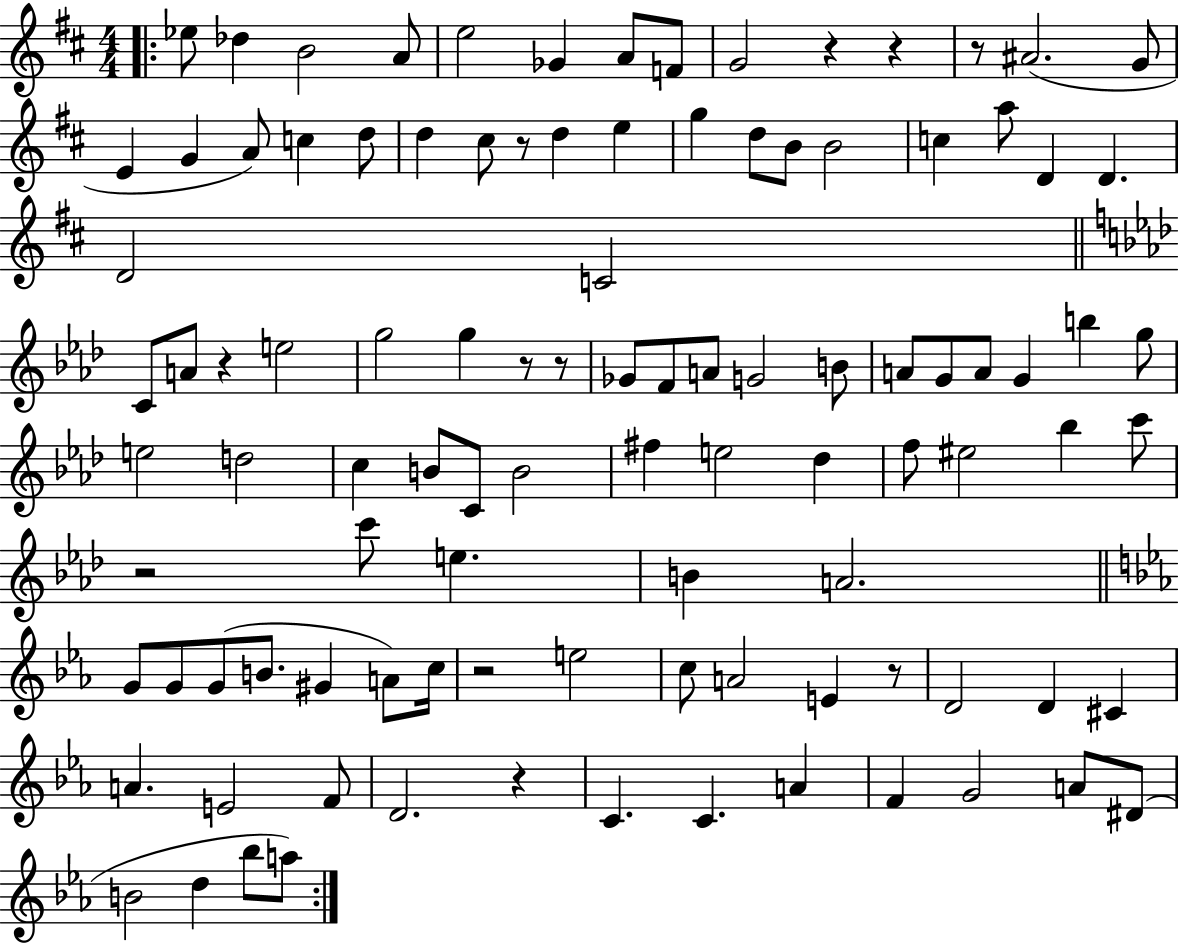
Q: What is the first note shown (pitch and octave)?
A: Eb5